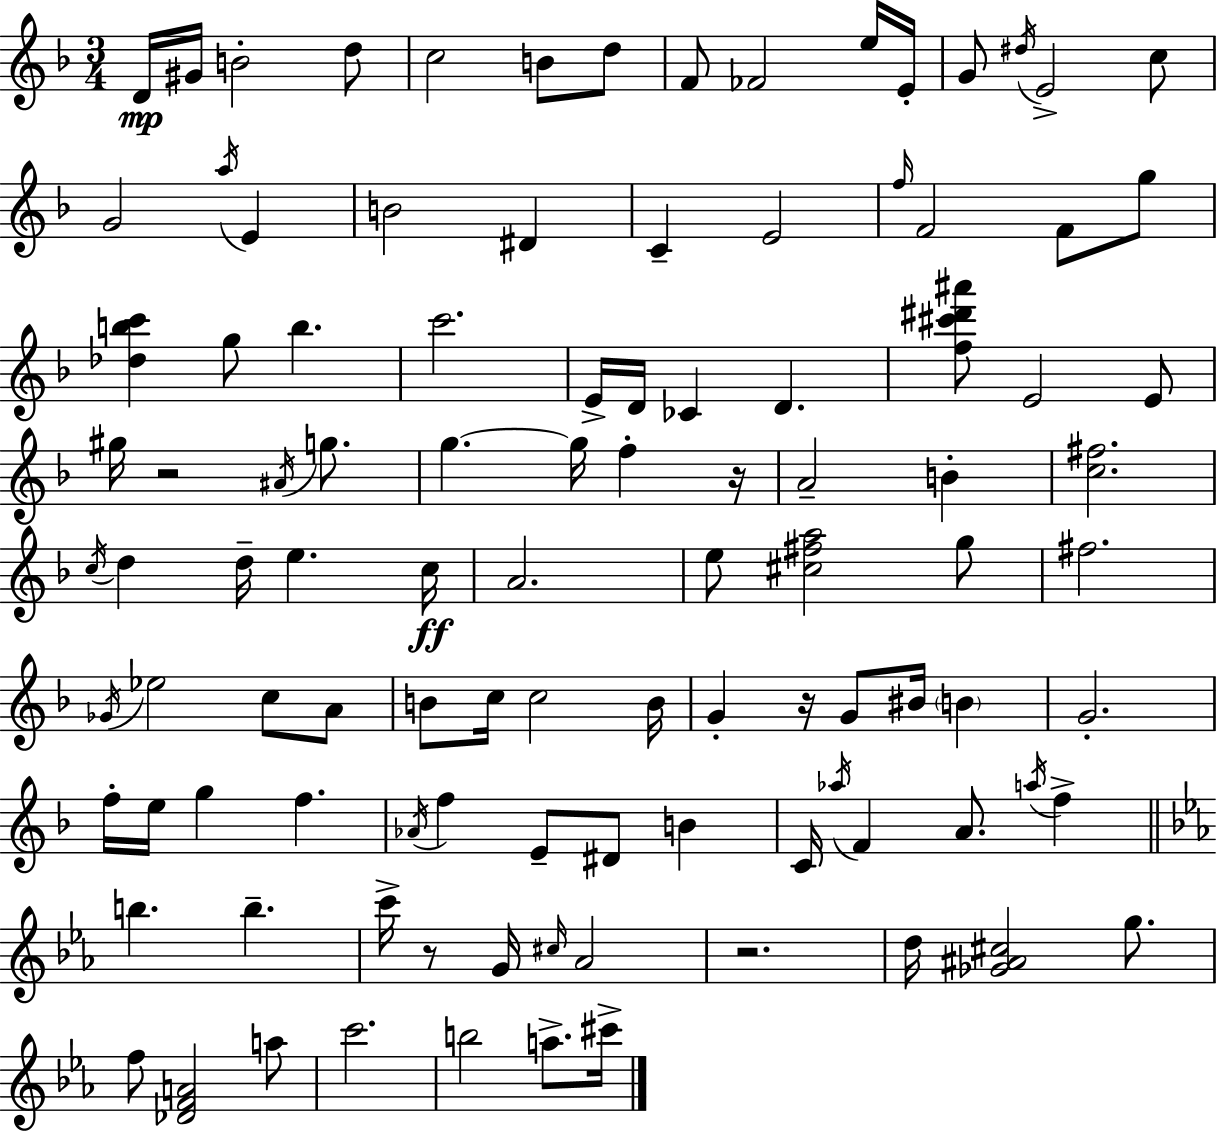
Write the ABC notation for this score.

X:1
T:
M:3/4
L:1/8
K:F
!mp!D/2 ^G/2 .=B4 d | c4 =B d | F _F4 e/2 .E/2 | G {/^d/2} !accent!E4 c |
G4 {/a/2} E2 | =B4 ^D2 | !tenuto!C2 E4 | {f/2} F4 F g |
[_d=bc']2 g =b3 | c'6 | !accent!E/2 D/2 _C2 D3 | [f^c'^d'^a'] E4 E |
^g/2 z4 {/^A/2} =g3/2 | g3- g/2 .f2 z/2 | !tenuto!A4 .=B2 | [c^f]6 |
{/c/2} d2 !tenuto!d/2 e3 !ff!c/2 | A6 | e [^c^fa]4 g | ^f6 |
{/_G/2} _e4 c A | =B c/2 c4 =B/2 | .G2 z/2 G ^B/2 =B2 | .G6 |
.f/2 e/2 g2 f3 | {/_A/2} f2 !tenuto!E ^D =B2 | C/2 {/_a/2} F2 =A3/2 {/=a/2} !accent!f2 ||
K:Eb
=b3 !tenuto!=b3 | !accent!c'/2 z G/2 {^c/2} A4 | z6 | d/2 [_G^A^c]4 =g3/2 |
f [_DF=A]4 =a | c'6 | =b4 !accent!=a3/2 !accent!^c'/2 |]